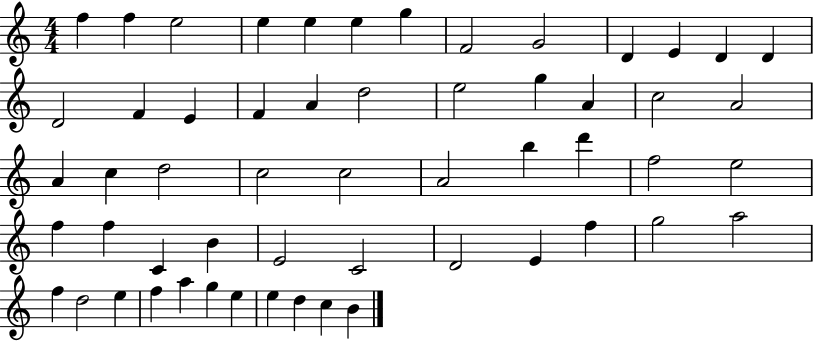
X:1
T:
M:4/4
L:1/8
K:C
f2 f2 e4 | e2 e2 e2 g2 | F4 G4 | D2 E2 D2 D2 |
D4 F2 E2 | F2 A2 d4 | e4 g2 A2 | c4 A4 |
A2 c2 d4 | c4 c4 | A4 b2 d'2 | f4 e4 |
f2 f2 C2 B2 | E4 C4 | D4 E2 f2 | g4 a4 |
f2 d4 e2 | f2 a2 g2 e2 | e2 d2 c2 B2 |]